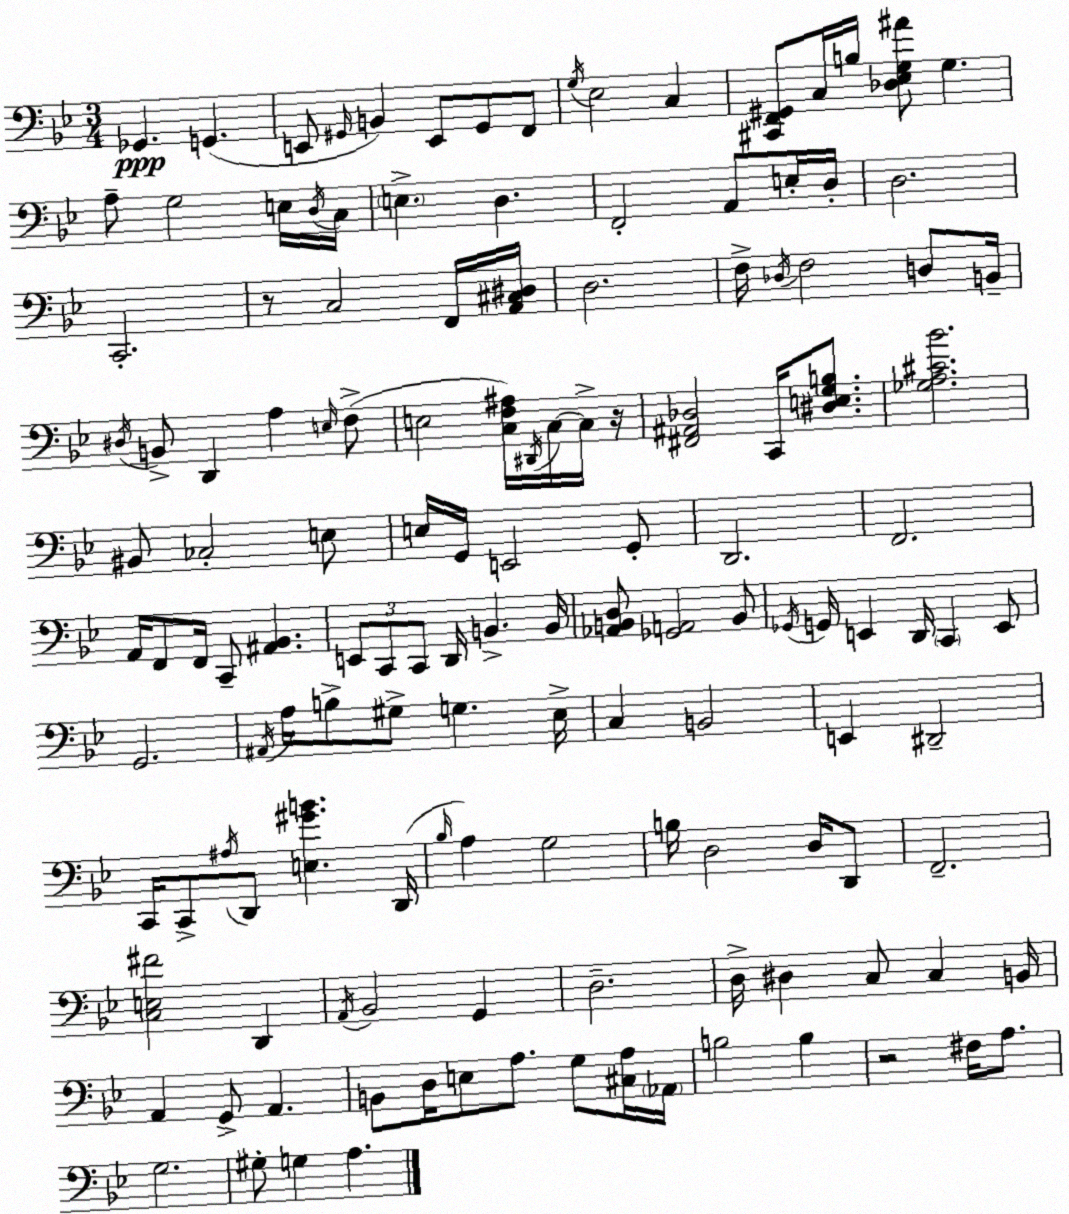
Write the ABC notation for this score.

X:1
T:
M:3/4
L:1/8
K:Bb clef=bass
!ppp!_G,,3 (=G,,3 | =E,, {^G,,/2} =B,,2) =E,, ^G,, F,, | {/G,/2} E,4 C,2 | [^C,,F,,^G,,] =C,/2 =B,/2 [_D,E,=G,^A] =G,3 |
!tenuto!A, G,4 =E,/2 {/D,/2} C,/2 | !accent!=E,3 D,3 | .F,,4 A,, .=E,/2 .D,/2 | D,6 |
.C,,6 | z C,4 F,,/2 [A,,^C,^D,]/2 | D,6 | !accent!F,/2 {/_D,/2} F,4 =D, !tenuto!=B,,/2 |
{/^D,/2} !accent!=B,, =D,,2 A,2 {=E,/2} (!accent!F, | =E,4 [C,F,^A,]/2) {/^D,,/2} C,/2- !accent!C,/2 z/2 | [^F,,^A,,_D,]4 C,,/2 [^D,=E,G,=B,]3/2 | [_G,A,^CB]6 |
^B,, ._C,4 =E, | =E,/2 G,,/2 =E,,4 .G,, | D,,6 | F,,6 |
A,,/2 F,, F,,/2 !tenuto!C,, [^A,,B,,]3 | (3=E,, C,, C,, D,,/2 !accent!=B,,3 =B,,/2 | [_A,,=B,,D,] [_G,,=A,,]4 =B,, | {/_G,,/2} =G,,/2 =E,,2 D,,/2 C,,2 =E,, |
G,,6 | {/^A,,/2} =A,/2 !accent!=B, !accent!^G, =G,3 !accent!E,/2 | C,2 =B,,4 | =E,,2 !tenuto!^D,,4 |
C,,/2 !accent!C,, {/^A,/2} D,, [=E,^G=B]3 (D,,/2 | {B,/2} A,2) G,4 | =B,/2 D,4 D,/2 D,, | !tenuto!F,,6 |
[C,=E,^F]4 D,,2 | {/A,,/2} B,,4 G,,2 | !tenuto!D,6 | !accent!D,/2 ^D,2 C, C,2 =B,,/2 |
A,,2 !accent!G,, A,,3 | =B,, D,/2 =E, A,3/2 G, [^C,A,]/2 _A,,/2 | =B,4 =B,2 | z4 ^F,/2 A,3/2 |
G,6 | .^G, =G,2 A,3 |]